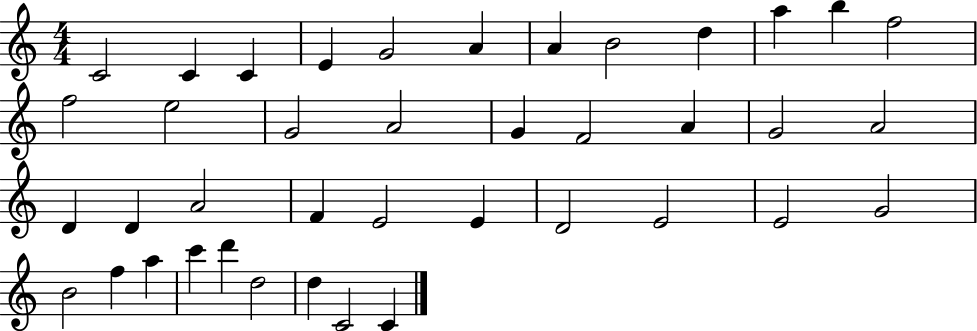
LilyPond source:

{
  \clef treble
  \numericTimeSignature
  \time 4/4
  \key c \major
  c'2 c'4 c'4 | e'4 g'2 a'4 | a'4 b'2 d''4 | a''4 b''4 f''2 | \break f''2 e''2 | g'2 a'2 | g'4 f'2 a'4 | g'2 a'2 | \break d'4 d'4 a'2 | f'4 e'2 e'4 | d'2 e'2 | e'2 g'2 | \break b'2 f''4 a''4 | c'''4 d'''4 d''2 | d''4 c'2 c'4 | \bar "|."
}